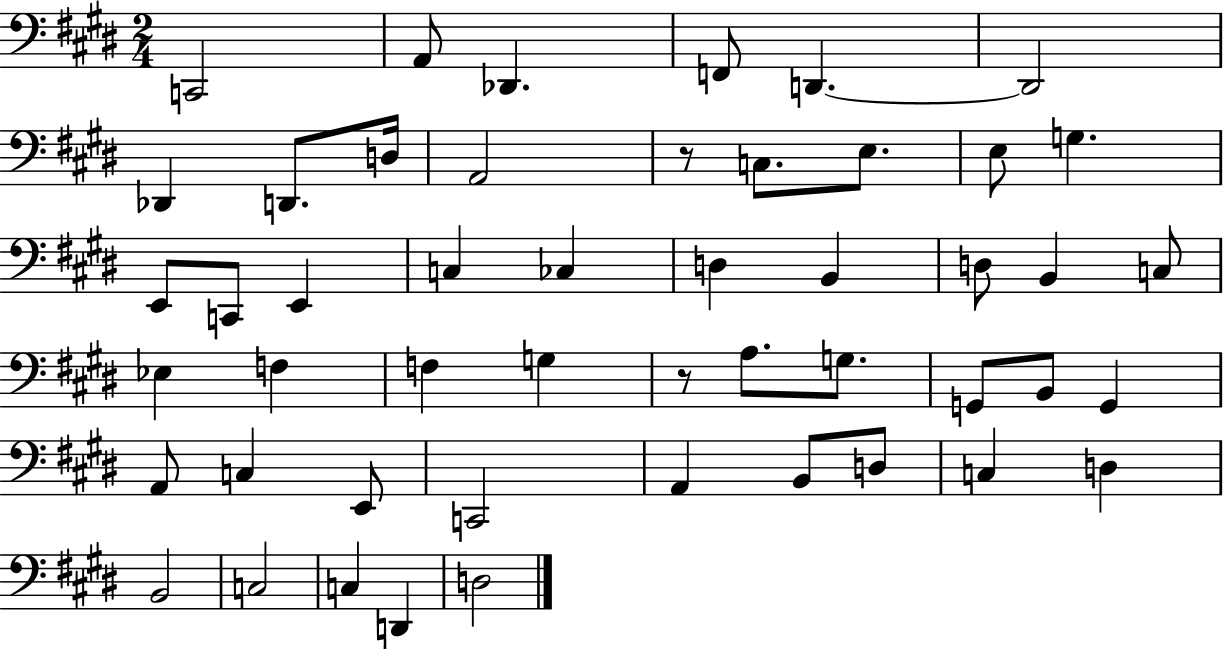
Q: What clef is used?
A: bass